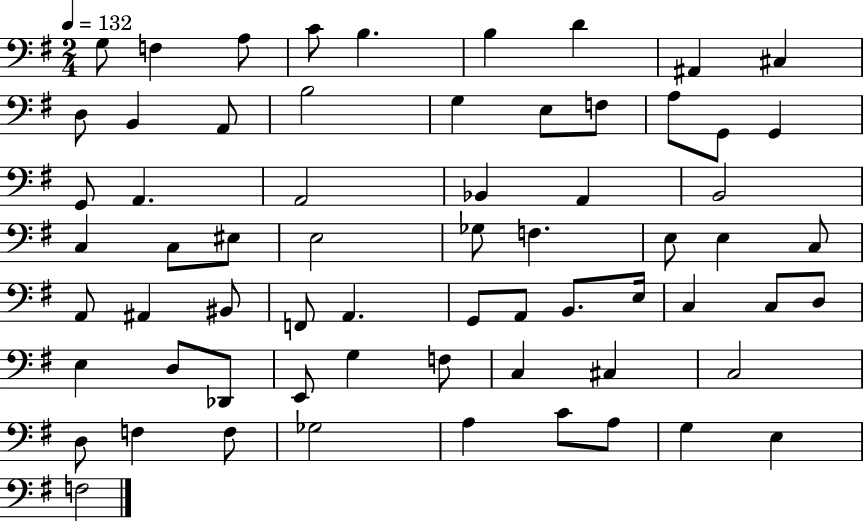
G3/e F3/q A3/e C4/e B3/q. B3/q D4/q A#2/q C#3/q D3/e B2/q A2/e B3/h G3/q E3/e F3/e A3/e G2/e G2/q G2/e A2/q. A2/h Bb2/q A2/q B2/h C3/q C3/e E#3/e E3/h Gb3/e F3/q. E3/e E3/q C3/e A2/e A#2/q B#2/e F2/e A2/q. G2/e A2/e B2/e. E3/s C3/q C3/e D3/e E3/q D3/e Db2/e E2/e G3/q F3/e C3/q C#3/q C3/h D3/e F3/q F3/e Gb3/h A3/q C4/e A3/e G3/q E3/q F3/h